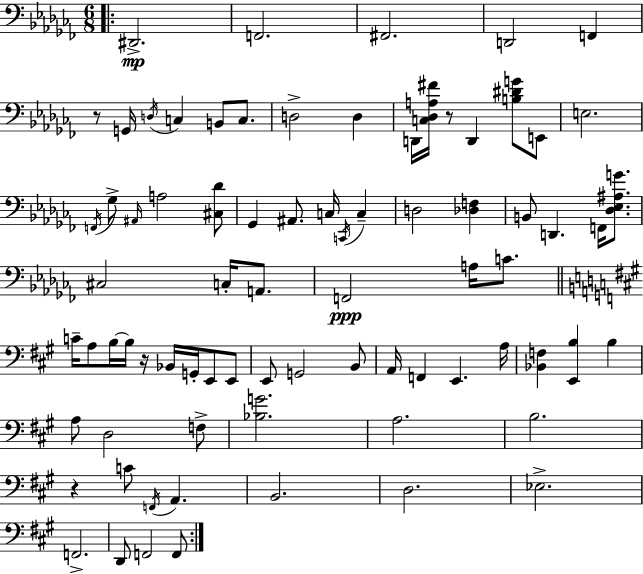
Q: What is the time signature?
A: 6/8